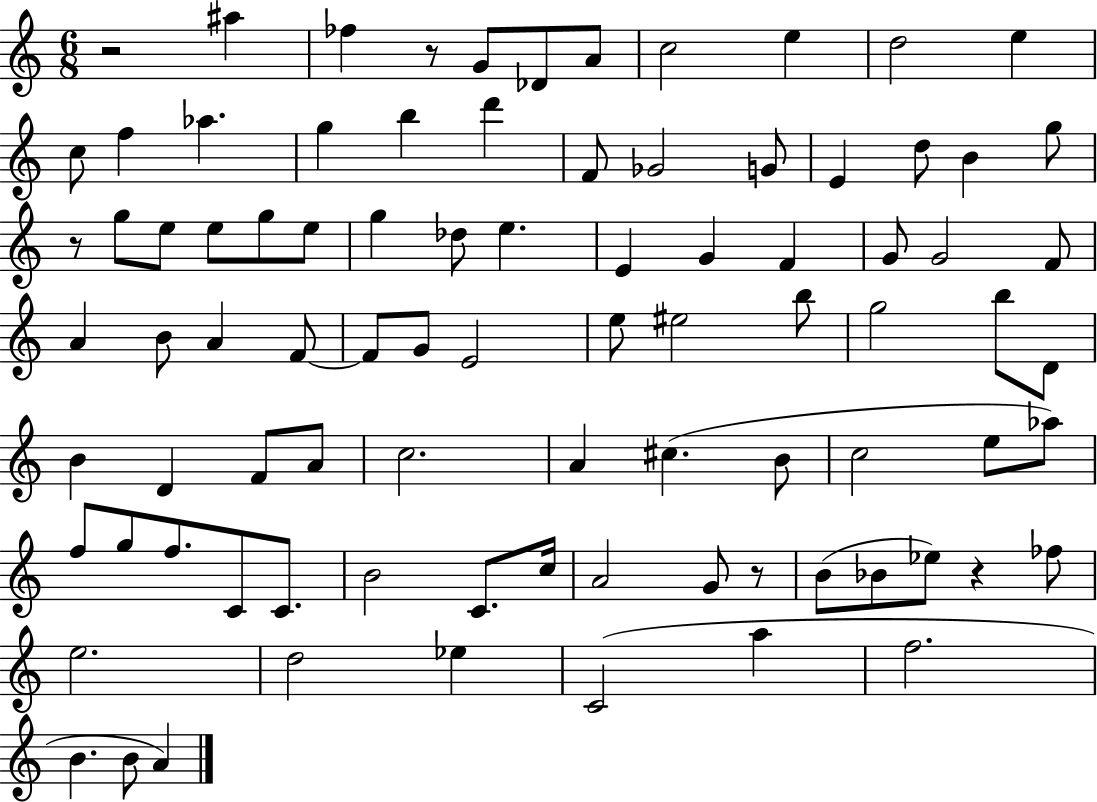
{
  \clef treble
  \numericTimeSignature
  \time 6/8
  \key c \major
  r2 ais''4 | fes''4 r8 g'8 des'8 a'8 | c''2 e''4 | d''2 e''4 | \break c''8 f''4 aes''4. | g''4 b''4 d'''4 | f'8 ges'2 g'8 | e'4 d''8 b'4 g''8 | \break r8 g''8 e''8 e''8 g''8 e''8 | g''4 des''8 e''4. | e'4 g'4 f'4 | g'8 g'2 f'8 | \break a'4 b'8 a'4 f'8~ | f'8 g'8 e'2 | e''8 eis''2 b''8 | g''2 b''8 d'8 | \break b'4 d'4 f'8 a'8 | c''2. | a'4 cis''4.( b'8 | c''2 e''8 aes''8) | \break f''8 g''8 f''8. c'8 c'8. | b'2 c'8. c''16 | a'2 g'8 r8 | b'8( bes'8 ees''8) r4 fes''8 | \break e''2. | d''2 ees''4 | c'2( a''4 | f''2. | \break b'4. b'8 a'4) | \bar "|."
}